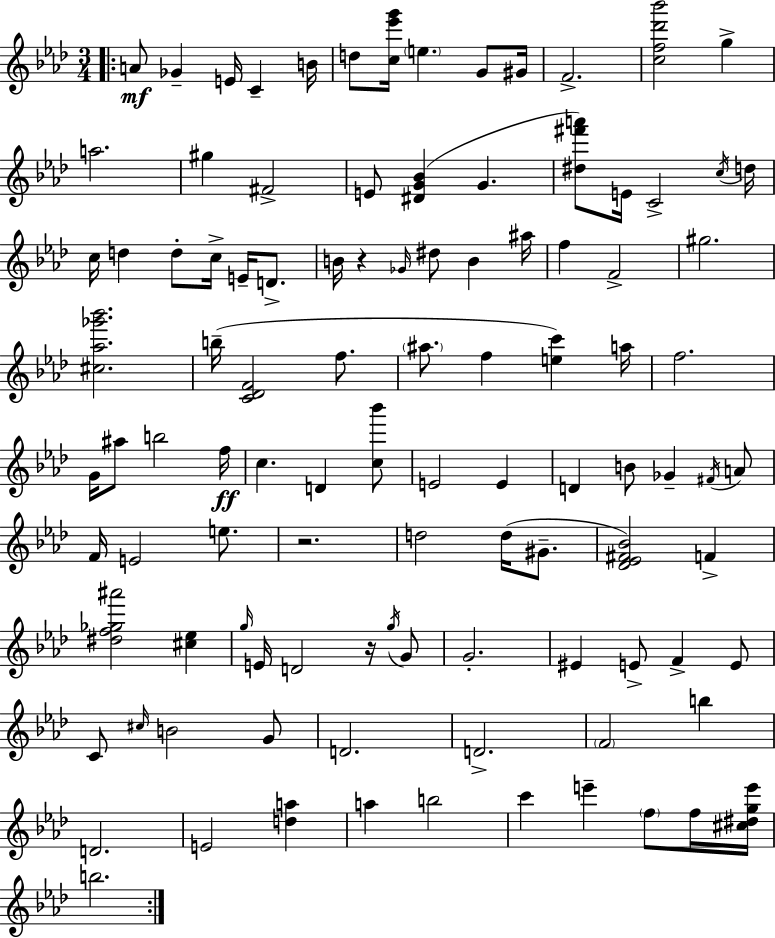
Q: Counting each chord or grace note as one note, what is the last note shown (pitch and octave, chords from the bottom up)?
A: B5